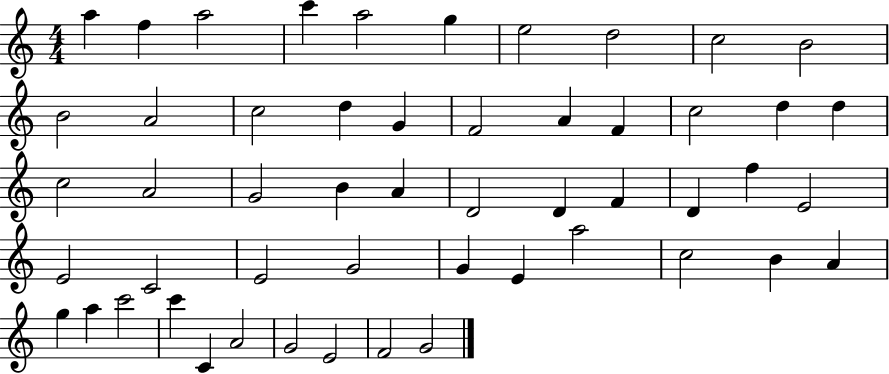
A5/q F5/q A5/h C6/q A5/h G5/q E5/h D5/h C5/h B4/h B4/h A4/h C5/h D5/q G4/q F4/h A4/q F4/q C5/h D5/q D5/q C5/h A4/h G4/h B4/q A4/q D4/h D4/q F4/q D4/q F5/q E4/h E4/h C4/h E4/h G4/h G4/q E4/q A5/h C5/h B4/q A4/q G5/q A5/q C6/h C6/q C4/q A4/h G4/h E4/h F4/h G4/h